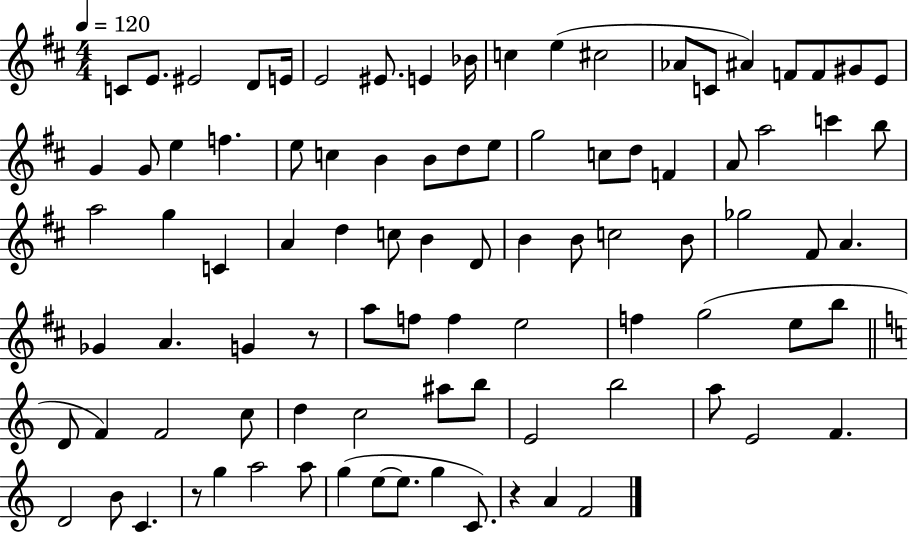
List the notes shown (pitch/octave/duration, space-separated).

C4/e E4/e. E#4/h D4/e E4/s E4/h E#4/e. E4/q Bb4/s C5/q E5/q C#5/h Ab4/e C4/e A#4/q F4/e F4/e G#4/e E4/e G4/q G4/e E5/q F5/q. E5/e C5/q B4/q B4/e D5/e E5/e G5/h C5/e D5/e F4/q A4/e A5/h C6/q B5/e A5/h G5/q C4/q A4/q D5/q C5/e B4/q D4/e B4/q B4/e C5/h B4/e Gb5/h F#4/e A4/q. Gb4/q A4/q. G4/q R/e A5/e F5/e F5/q E5/h F5/q G5/h E5/e B5/e D4/e F4/q F4/h C5/e D5/q C5/h A#5/e B5/e E4/h B5/h A5/e E4/h F4/q. D4/h B4/e C4/q. R/e G5/q A5/h A5/e G5/q E5/e E5/e. G5/q C4/e. R/q A4/q F4/h